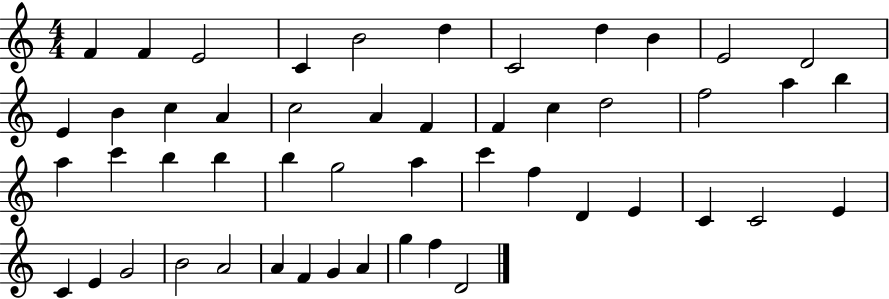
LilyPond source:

{
  \clef treble
  \numericTimeSignature
  \time 4/4
  \key c \major
  f'4 f'4 e'2 | c'4 b'2 d''4 | c'2 d''4 b'4 | e'2 d'2 | \break e'4 b'4 c''4 a'4 | c''2 a'4 f'4 | f'4 c''4 d''2 | f''2 a''4 b''4 | \break a''4 c'''4 b''4 b''4 | b''4 g''2 a''4 | c'''4 f''4 d'4 e'4 | c'4 c'2 e'4 | \break c'4 e'4 g'2 | b'2 a'2 | a'4 f'4 g'4 a'4 | g''4 f''4 d'2 | \break \bar "|."
}